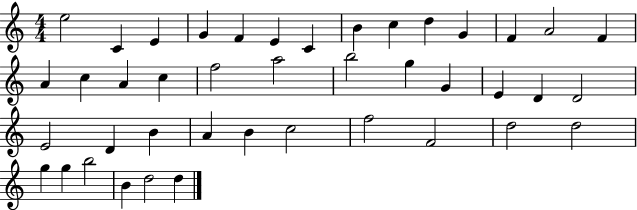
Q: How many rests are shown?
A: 0